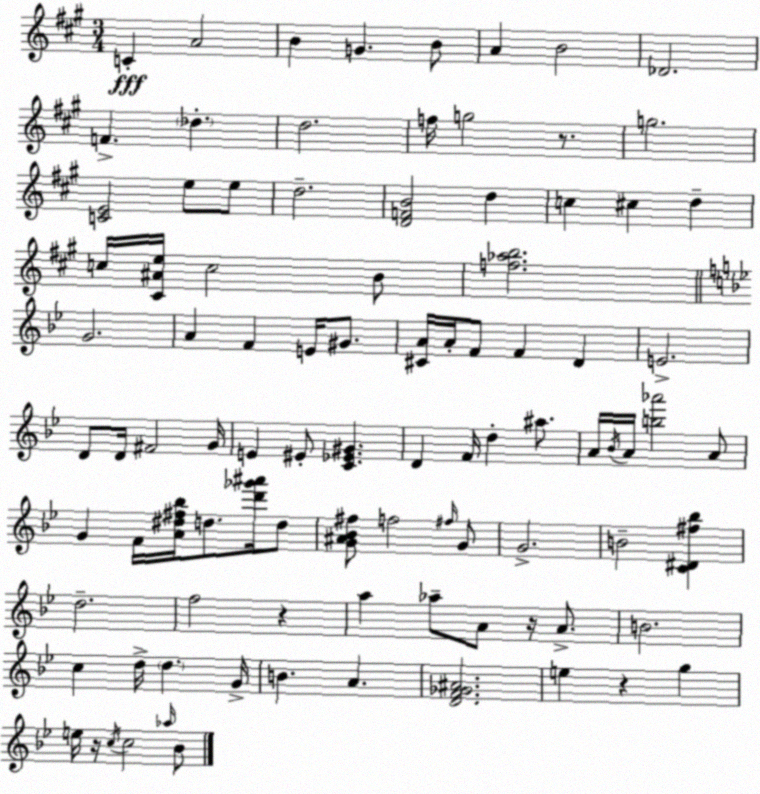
X:1
T:
M:3/4
L:1/8
K:A
!fff!.=C2 A4 | B2 =G3 B | A2 B4 | _D6 |
!accent!=F3 ._d3 | d6 | =f/2 =g4 z3/2 | =g6 |
[=CE]4 e e | !tenuto!d6 | [D=FB]4 d2 | =c2 ^c2 !tenuto!d2 |
=c/2 [^C^Ae]/2 =c4 B | [=f_ab]6 ||
K:Bb
G6 | A2 F2 =E/2 ^G3/2 | [^CA]/2 .A/2 F F2 D2 | !accent!=E6 |
D D/2 ^F4 G/2 | =E2 .^E [C_E^G]3 | D2 F/2 .d2 ^a3/2 | A/2 {/B/2} A/2 [=b_a']4 =A |
G2 F/2 [A^d^fb]/2 =d3/2 [=d'_g'^a']/2 =d | [G^AB^f] =f4 {^f/2} G | !accent!G6 | !tenuto!=B4 [C^D^f_b]2 |
!tenuto!d6 | f4 z2 | a2 !tenuto!_a =A z/2 !accent!=A3/2 | =B6 |
c2 !accent!d/2 d3 !accent!G/2 | =B3 A3 | [DF_G^A]6 | =e2 z2 g2 |
=e/2 z/2 {/c/2} c4 {_a/2} B |]